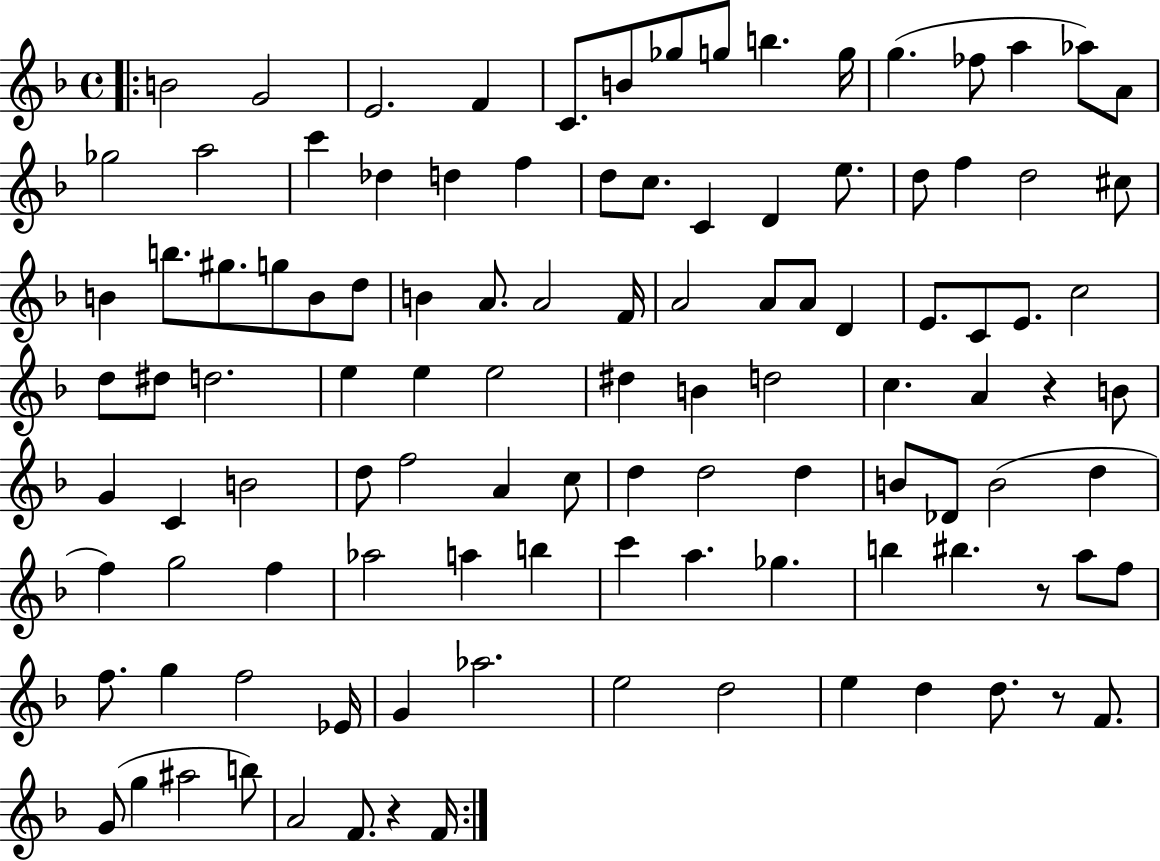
B4/h G4/h E4/h. F4/q C4/e. B4/e Gb5/e G5/e B5/q. G5/s G5/q. Fb5/e A5/q Ab5/e A4/e Gb5/h A5/h C6/q Db5/q D5/q F5/q D5/e C5/e. C4/q D4/q E5/e. D5/e F5/q D5/h C#5/e B4/q B5/e. G#5/e. G5/e B4/e D5/e B4/q A4/e. A4/h F4/s A4/h A4/e A4/e D4/q E4/e. C4/e E4/e. C5/h D5/e D#5/e D5/h. E5/q E5/q E5/h D#5/q B4/q D5/h C5/q. A4/q R/q B4/e G4/q C4/q B4/h D5/e F5/h A4/q C5/e D5/q D5/h D5/q B4/e Db4/e B4/h D5/q F5/q G5/h F5/q Ab5/h A5/q B5/q C6/q A5/q. Gb5/q. B5/q B#5/q. R/e A5/e F5/e F5/e. G5/q F5/h Eb4/s G4/q Ab5/h. E5/h D5/h E5/q D5/q D5/e. R/e F4/e. G4/e G5/q A#5/h B5/e A4/h F4/e. R/q F4/s